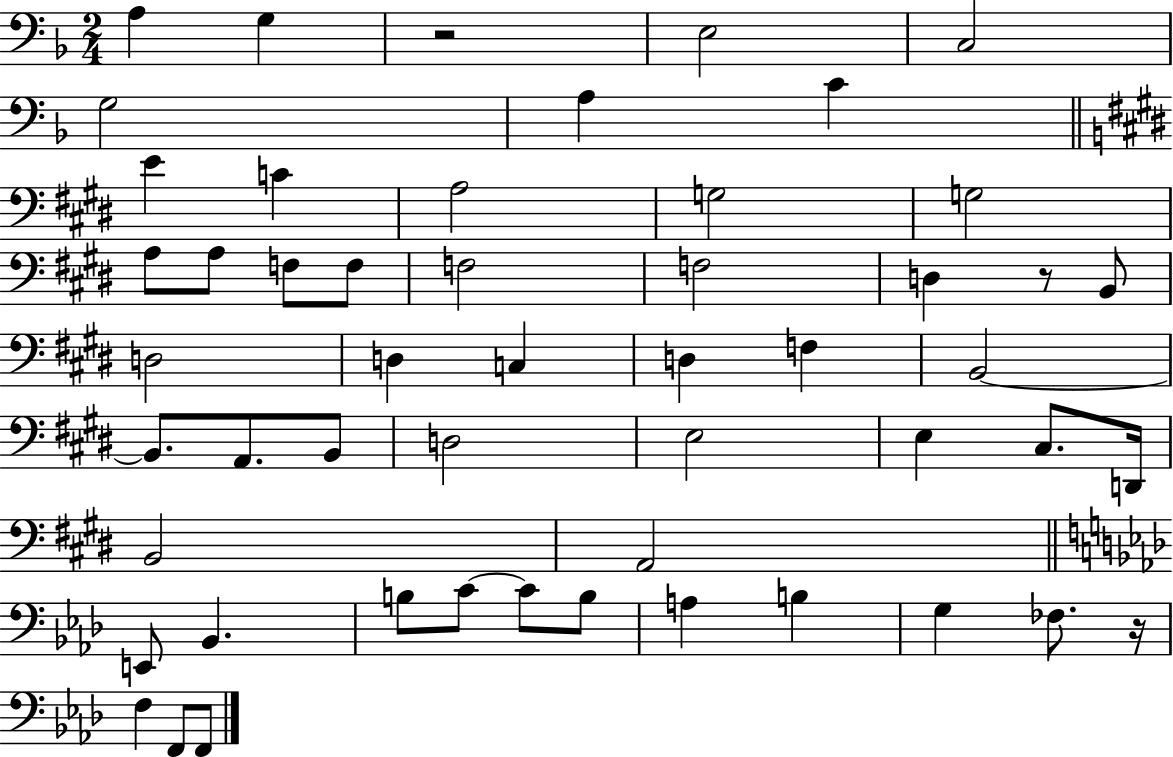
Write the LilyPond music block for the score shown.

{
  \clef bass
  \numericTimeSignature
  \time 2/4
  \key f \major
  a4 g4 | r2 | e2 | c2 | \break g2 | a4 c'4 | \bar "||" \break \key e \major e'4 c'4 | a2 | g2 | g2 | \break a8 a8 f8 f8 | f2 | f2 | d4 r8 b,8 | \break d2 | d4 c4 | d4 f4 | b,2~ | \break b,8. a,8. b,8 | d2 | e2 | e4 cis8. d,16 | \break b,2 | a,2 | \bar "||" \break \key aes \major e,8 bes,4. | b8 c'8~ c'8 b8 | a4 b4 | g4 fes8. r16 | \break f4 f,8 f,8 | \bar "|."
}